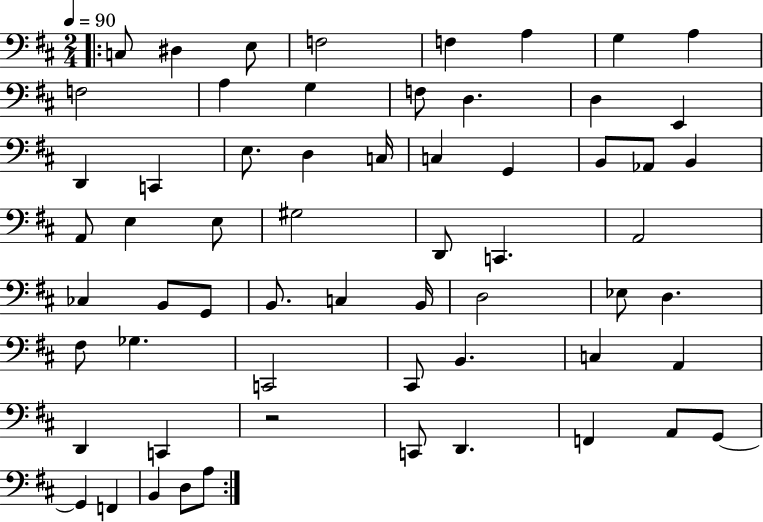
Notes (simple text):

C3/e D#3/q E3/e F3/h F3/q A3/q G3/q A3/q F3/h A3/q G3/q F3/e D3/q. D3/q E2/q D2/q C2/q E3/e. D3/q C3/s C3/q G2/q B2/e Ab2/e B2/q A2/e E3/q E3/e G#3/h D2/e C2/q. A2/h Cb3/q B2/e G2/e B2/e. C3/q B2/s D3/h Eb3/e D3/q. F#3/e Gb3/q. C2/h C#2/e B2/q. C3/q A2/q D2/q C2/q R/h C2/e D2/q. F2/q A2/e G2/e G2/q F2/q B2/q D3/e A3/e